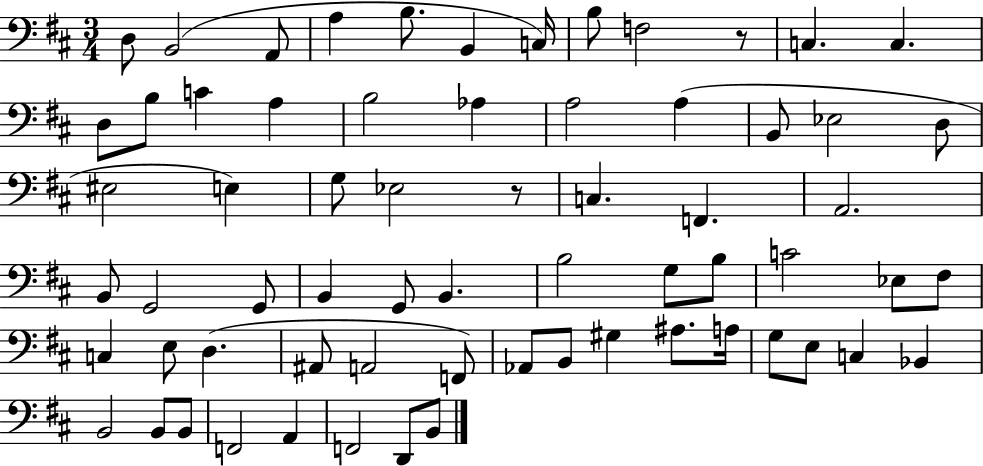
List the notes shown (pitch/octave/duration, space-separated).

D3/e B2/h A2/e A3/q B3/e. B2/q C3/s B3/e F3/h R/e C3/q. C3/q. D3/e B3/e C4/q A3/q B3/h Ab3/q A3/h A3/q B2/e Eb3/h D3/e E#3/h E3/q G3/e Eb3/h R/e C3/q. F2/q. A2/h. B2/e G2/h G2/e B2/q G2/e B2/q. B3/h G3/e B3/e C4/h Eb3/e F#3/e C3/q E3/e D3/q. A#2/e A2/h F2/e Ab2/e B2/e G#3/q A#3/e. A3/s G3/e E3/e C3/q Bb2/q B2/h B2/e B2/e F2/h A2/q F2/h D2/e B2/e